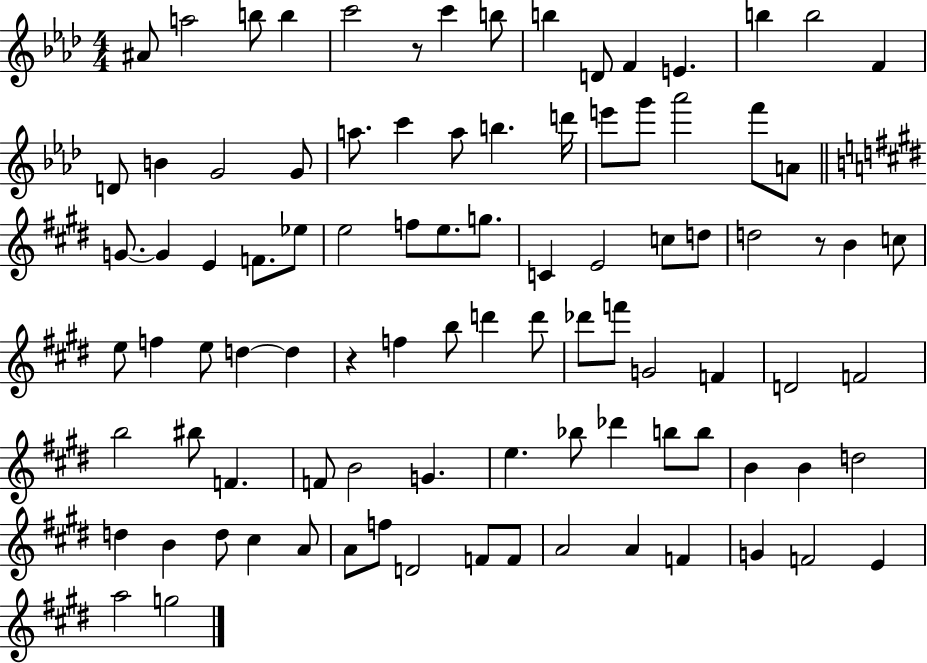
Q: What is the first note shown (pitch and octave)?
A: A#4